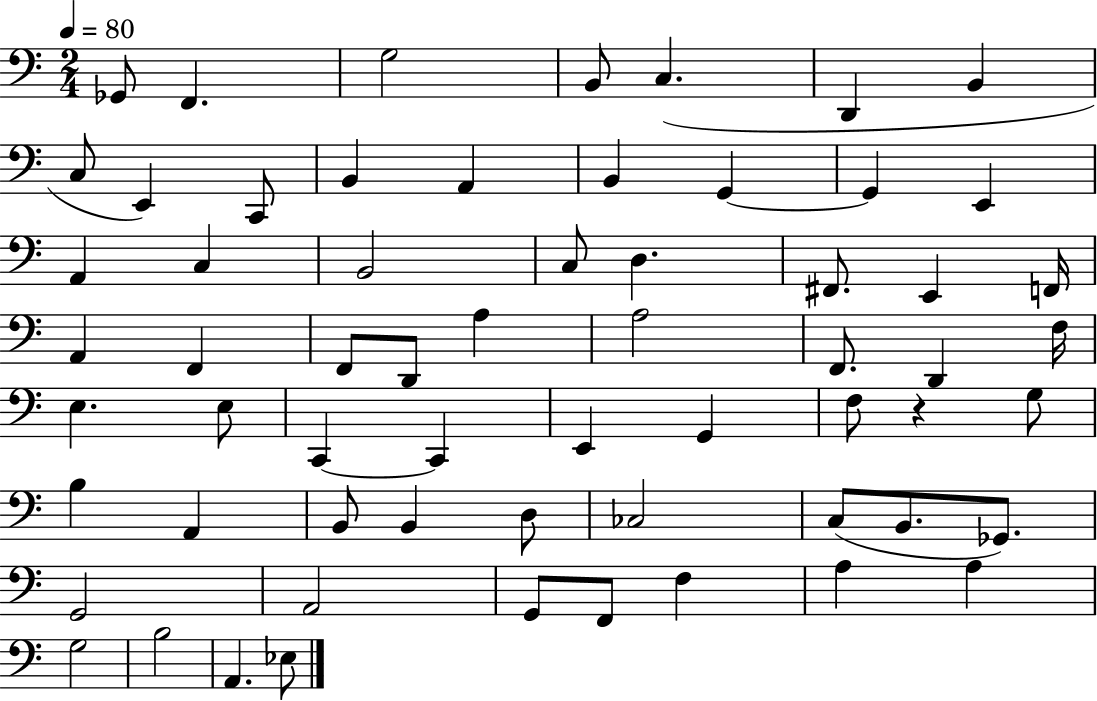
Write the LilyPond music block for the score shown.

{
  \clef bass
  \numericTimeSignature
  \time 2/4
  \key c \major
  \tempo 4 = 80
  ges,8 f,4. | g2 | b,8 c4.( | d,4 b,4 | \break c8 e,4) c,8 | b,4 a,4 | b,4 g,4~ | g,4 e,4 | \break a,4 c4 | b,2 | c8 d4. | fis,8. e,4 f,16 | \break a,4 f,4 | f,8 d,8 a4 | a2 | f,8. d,4 f16 | \break e4. e8 | c,4~ c,4 | e,4 g,4 | f8 r4 g8 | \break b4 a,4 | b,8 b,4 d8 | ces2 | c8( b,8. ges,8.) | \break g,2 | a,2 | g,8 f,8 f4 | a4 a4 | \break g2 | b2 | a,4. ees8 | \bar "|."
}